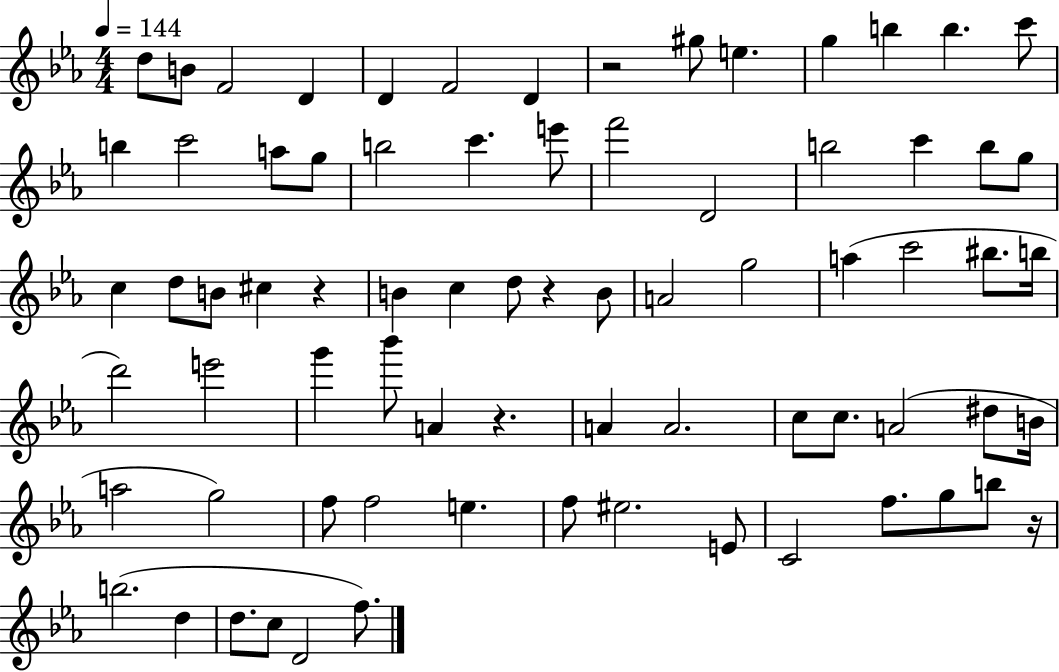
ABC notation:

X:1
T:
M:4/4
L:1/8
Q:1/4=144
K:Eb
d =B F4 D2 | D2 F4 D2 | z4 ^g =e3 | g2 =b2 =b3 c' |
=b2 c'4 =a g | =b4 c'3 =e' | f'4 D4 | =b4 c'2 =b g |
c2 d =B ^c2 z2 | =B2 c2 d z2 =B | =A4 g4 | (=a2 c'4 ^b3/2 =b/2 |
d'4) =e'4 | g'2 b' =A2 z3 | =A2 =A6 | c c3/2 (=A4 ^d =B/2 |
=a4 g4) | f f4 =e3 | f ^e6 =E | C4 f3/2 g =b z/2 |
(=b6 d2 | d3/2 c D4 f3/2) |]